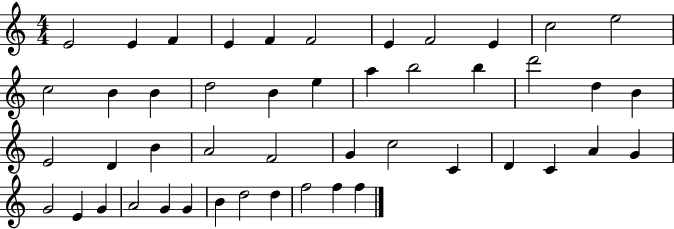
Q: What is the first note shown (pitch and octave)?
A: E4